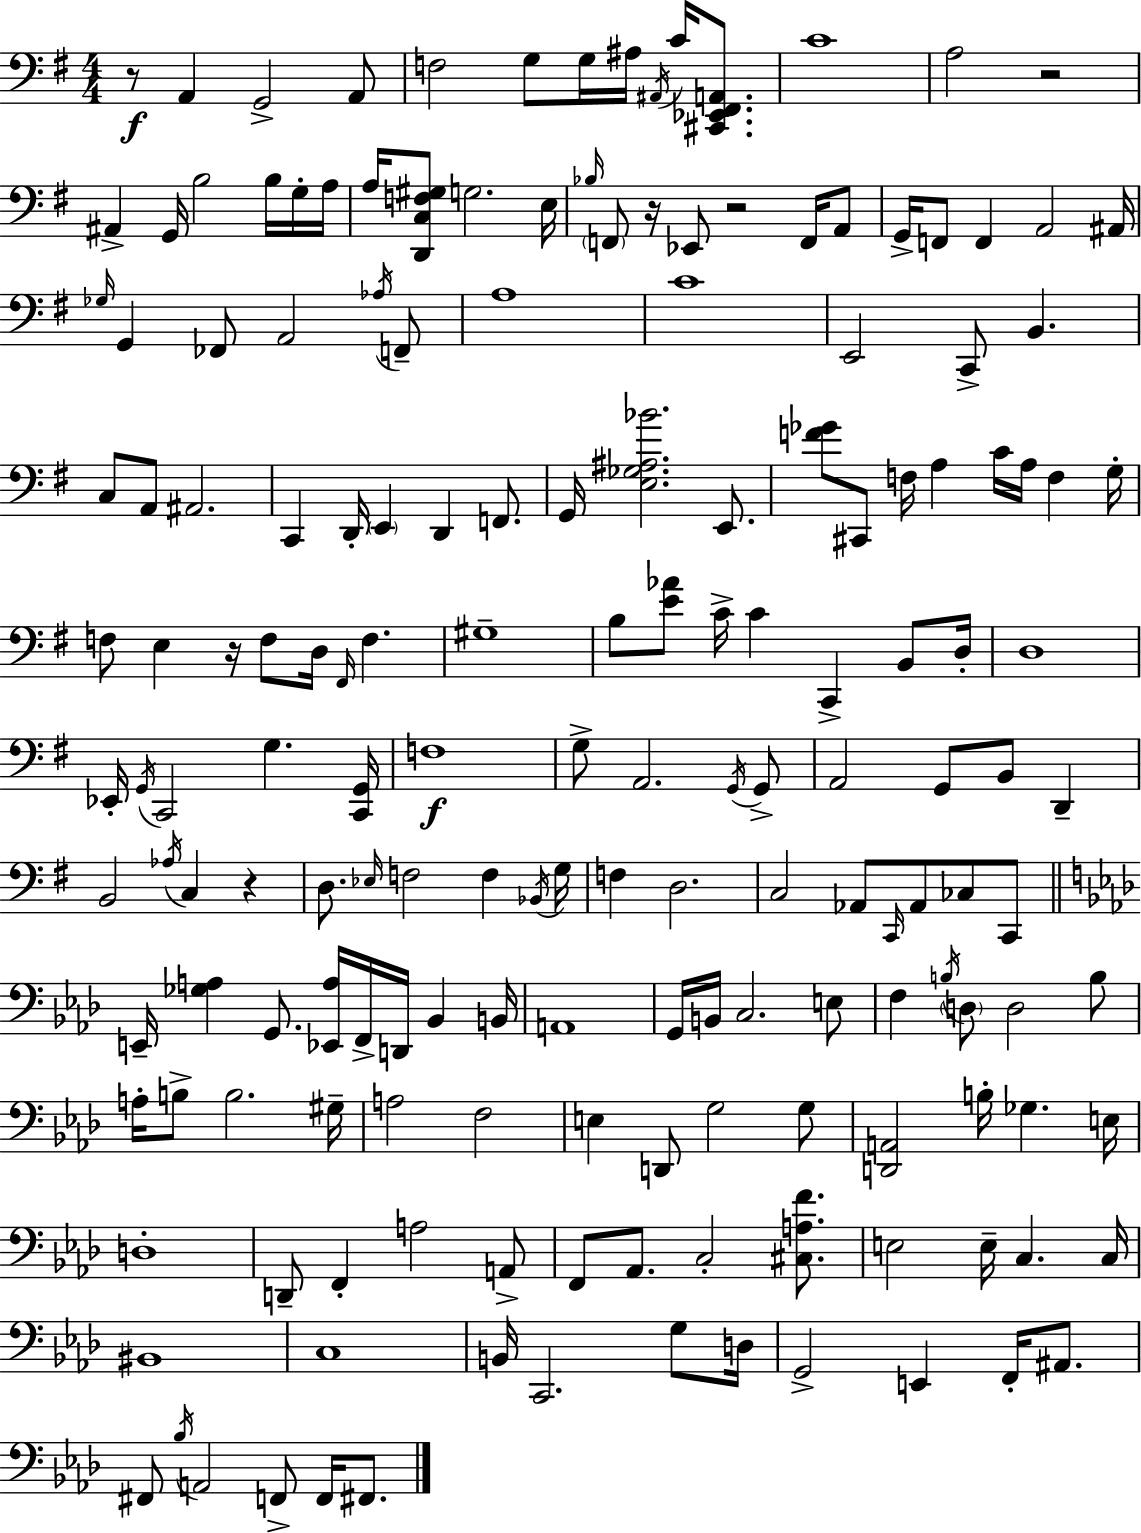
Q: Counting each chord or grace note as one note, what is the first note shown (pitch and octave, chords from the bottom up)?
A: A2